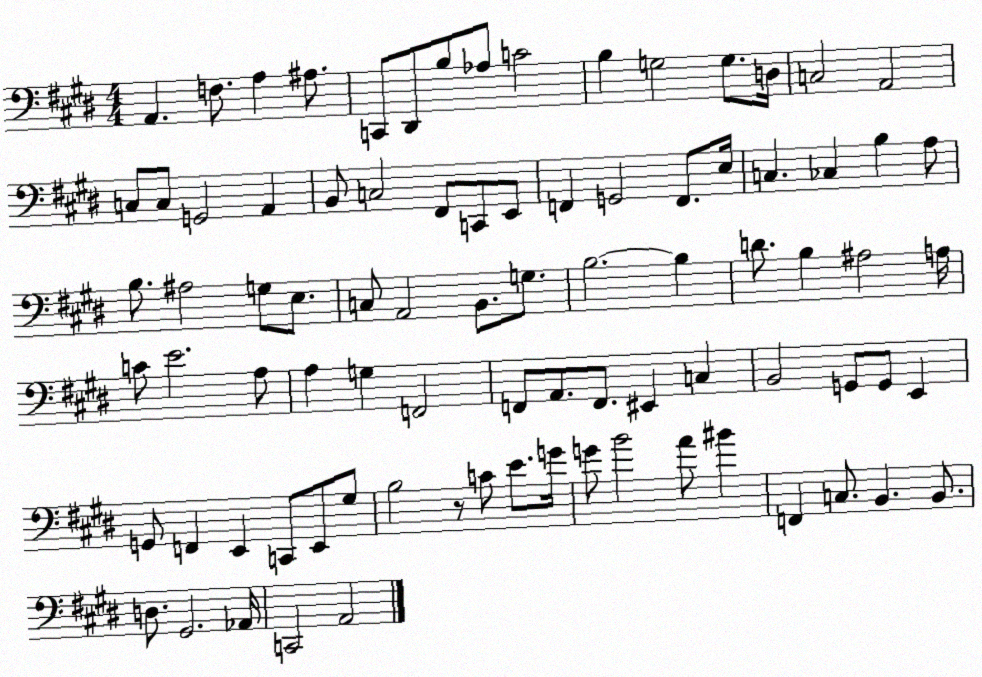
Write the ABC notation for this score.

X:1
T:
M:4/4
L:1/8
K:E clef=bass
A,,3 =F,3/2 A,2 ^A,3/2 | =C,, D,, B, _A, =C4 | B,2 =G,4 =G,3/2 =D,/2 | =C,4 A,,4 |
=C, =C, =G,,4 A,,2 | B,, =C,4 F,, =C,, E,, | =F,,2 =G,,4 =F,,3/2 E,/2 | =C,3 _C,2 B,2 A, |
B,3/2 ^A,4 =G, E,3/2 | =C, A,,4 B,,3/2 =G,3/2 | B,6- B,2 | =D3/2 B,2 ^A,4 =A,/2 |
=C E6 A, | A,2 =G,2 =F,,4 | =F,, A,,3/2 =F,,3/2 ^E,,2 =C,2 | B,,4 =G,, =G,, E,,2 |
=G,, =F,,2 E,,2 =C,, E,, ^G, | B,4 z =C E3/2 =G/2 | =G B4 A ^B2 | =F,,2 =C,3/2 B,,3 B,,3/2 |
=D,3/2 G,,6 _A,,/2 | =C,,4 A,,4 |]